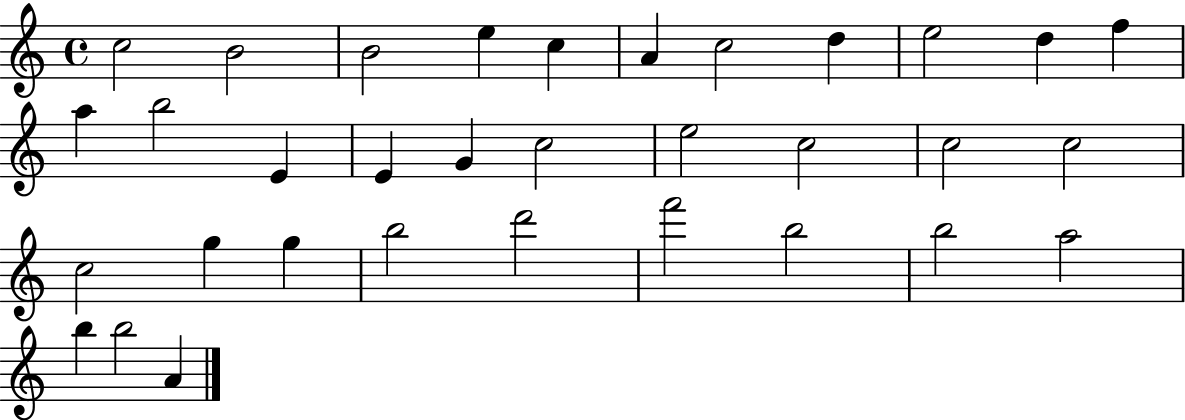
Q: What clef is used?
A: treble